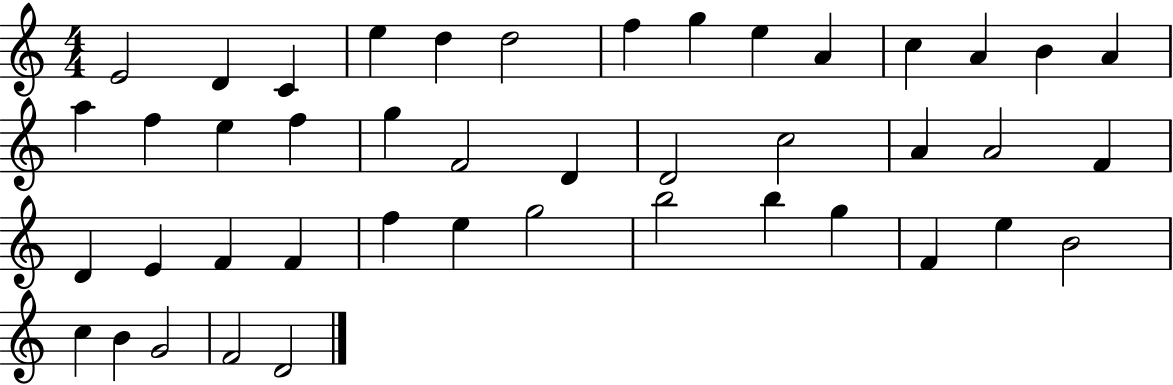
X:1
T:
M:4/4
L:1/8
K:C
E4 D2 C2 | e2 d2 d4 | f2 g2 e2 A2 | c2 A2 B2 A2 |
a2 f2 e2 f2 | g2 F4 D2 | D4 c4 | A2 A4 F2 |
D2 E2 F2 F2 | f2 e2 g4 | b4 b2 g2 | F2 e2 B4 |
c2 B2 G4 | F4 D4 |]